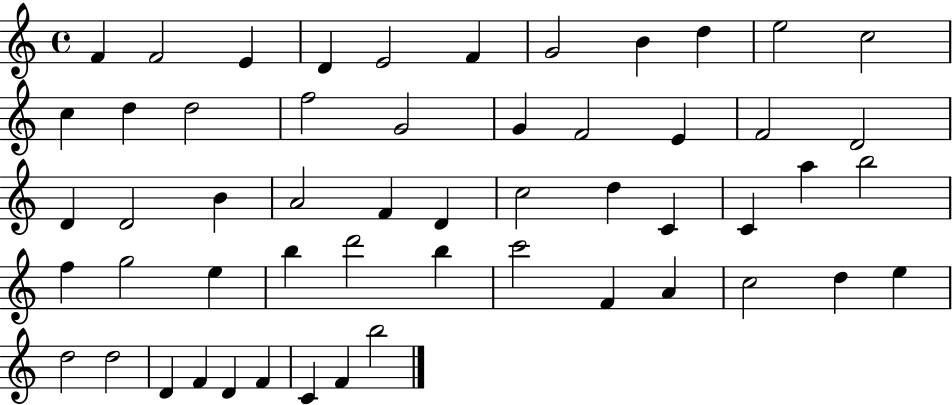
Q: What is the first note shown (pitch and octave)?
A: F4